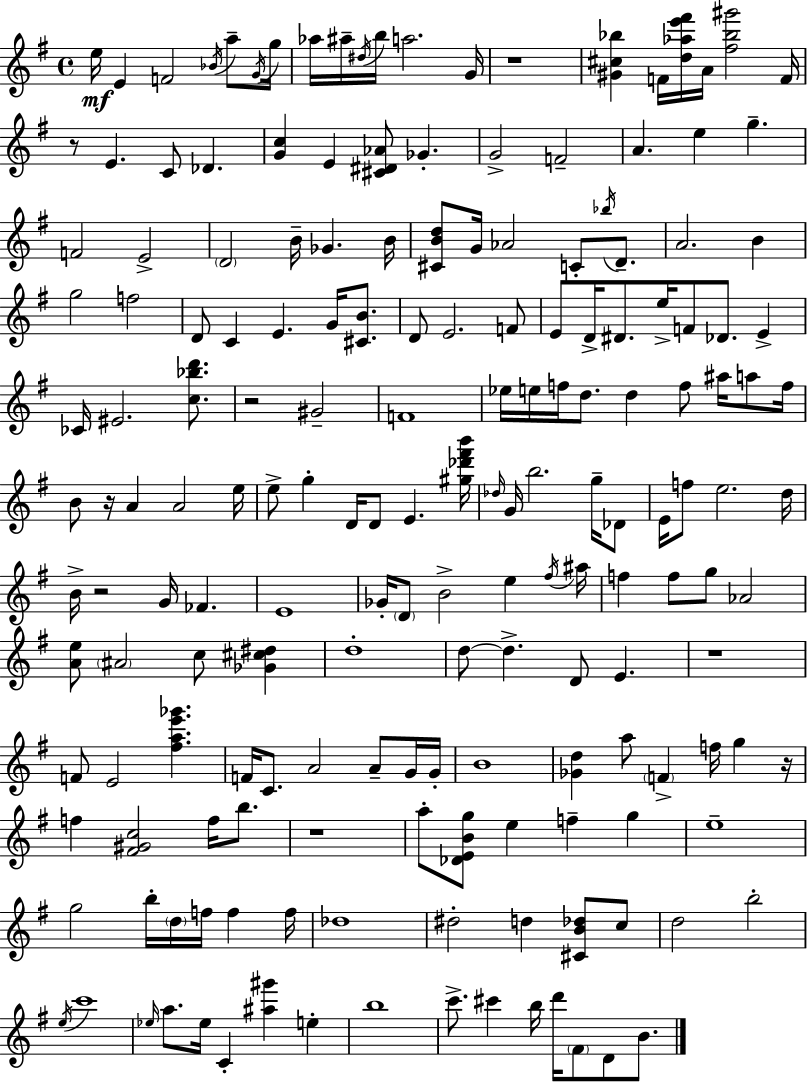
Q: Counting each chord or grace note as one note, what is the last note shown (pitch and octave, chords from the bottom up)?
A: B4